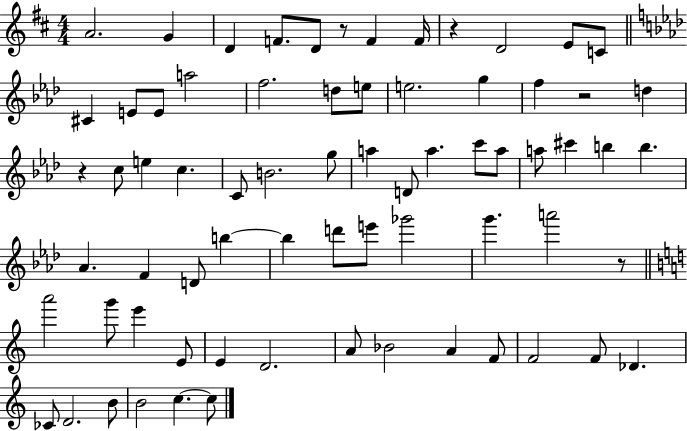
{
  \clef treble
  \numericTimeSignature
  \time 4/4
  \key d \major
  a'2. g'4 | d'4 f'8. d'8 r8 f'4 f'16 | r4 d'2 e'8 c'8 | \bar "||" \break \key f \minor cis'4 e'8 e'8 a''2 | f''2. d''8 e''8 | e''2. g''4 | f''4 r2 d''4 | \break r4 c''8 e''4 c''4. | c'8 b'2. g''8 | a''4 d'8 a''4. c'''8 a''8 | a''8 cis'''4 b''4 b''4. | \break aes'4. f'4 d'8 b''4~ | b''4 d'''8 e'''8 ges'''2 | g'''4. a'''2 r8 | \bar "||" \break \key c \major a'''2 g'''8 e'''4 e'8 | e'4 d'2. | a'8 bes'2 a'4 f'8 | f'2 f'8 des'4. | \break ces'8 d'2. b'8 | b'2 c''4.~ c''8 | \bar "|."
}